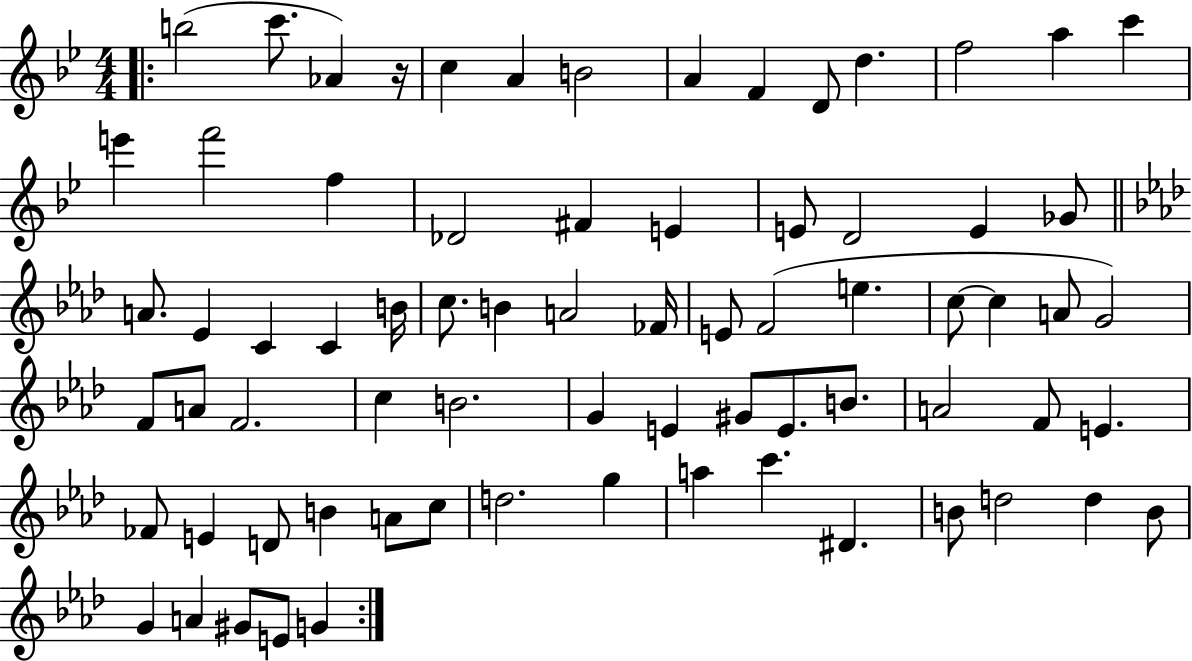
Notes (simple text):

B5/h C6/e. Ab4/q R/s C5/q A4/q B4/h A4/q F4/q D4/e D5/q. F5/h A5/q C6/q E6/q F6/h F5/q Db4/h F#4/q E4/q E4/e D4/h E4/q Gb4/e A4/e. Eb4/q C4/q C4/q B4/s C5/e. B4/q A4/h Fb4/s E4/e F4/h E5/q. C5/e C5/q A4/e G4/h F4/e A4/e F4/h. C5/q B4/h. G4/q E4/q G#4/e E4/e. B4/e. A4/h F4/e E4/q. Fb4/e E4/q D4/e B4/q A4/e C5/e D5/h. G5/q A5/q C6/q. D#4/q. B4/e D5/h D5/q B4/e G4/q A4/q G#4/e E4/e G4/q